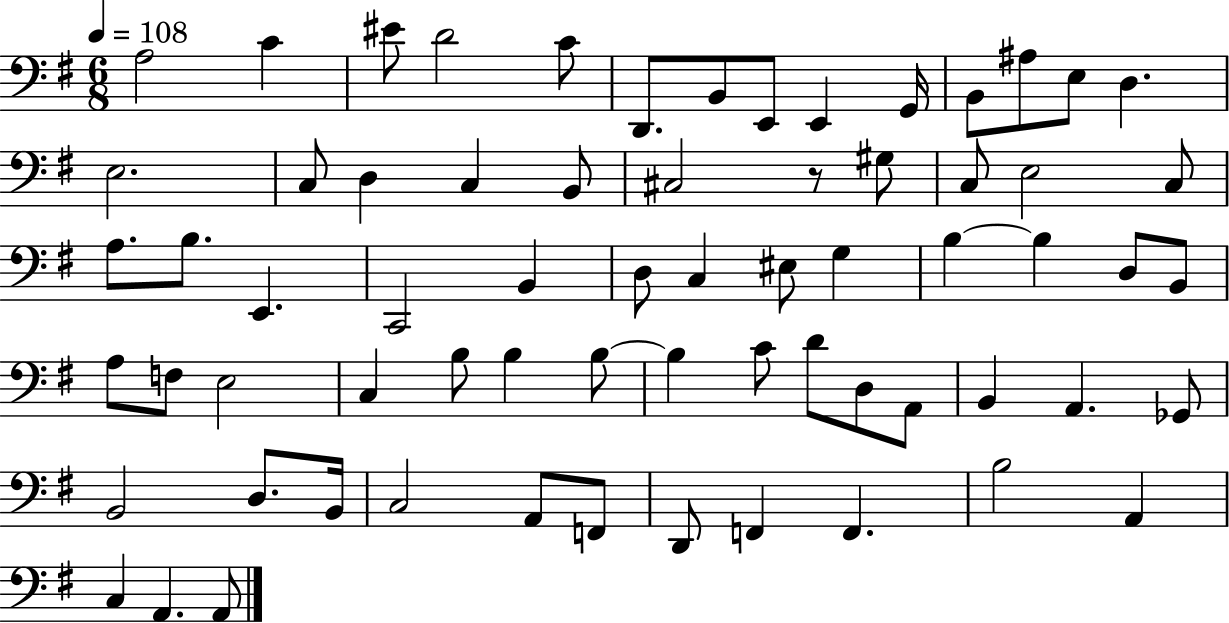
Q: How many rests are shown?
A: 1